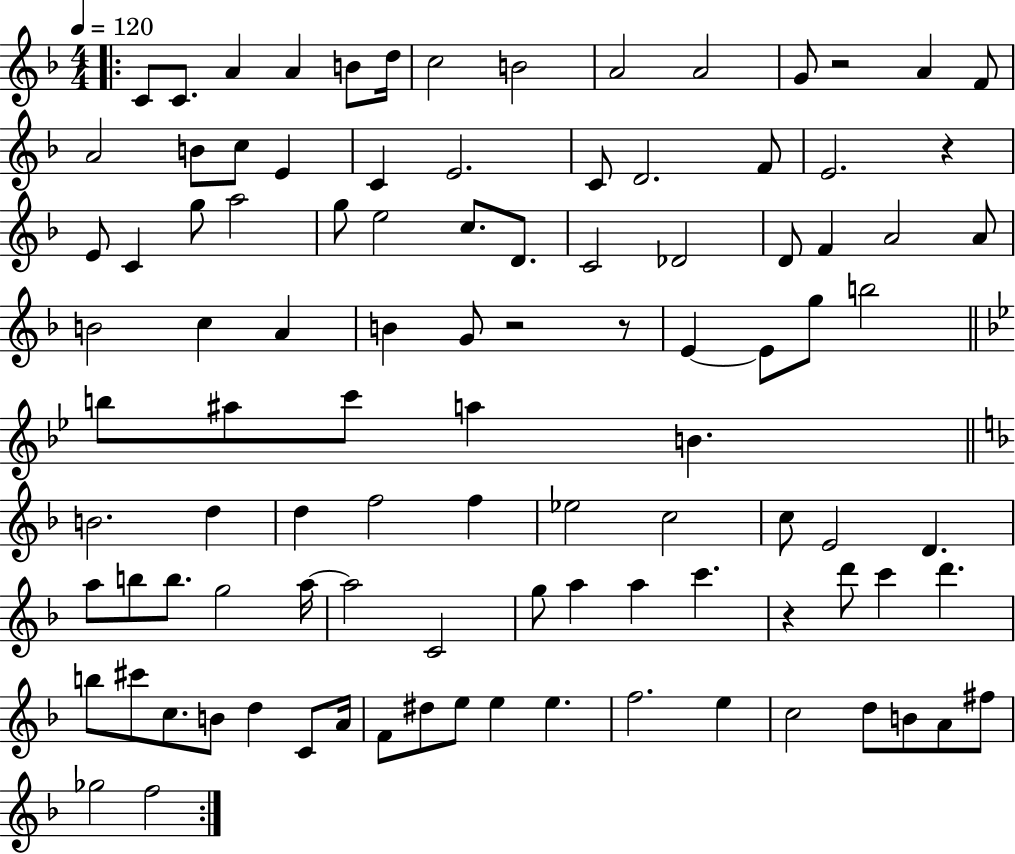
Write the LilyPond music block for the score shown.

{
  \clef treble
  \numericTimeSignature
  \time 4/4
  \key f \major
  \tempo 4 = 120
  \repeat volta 2 { \bar ".|:" c'8 c'8. a'4 a'4 b'8 d''16 | c''2 b'2 | a'2 a'2 | g'8 r2 a'4 f'8 | \break a'2 b'8 c''8 e'4 | c'4 e'2. | c'8 d'2. f'8 | e'2. r4 | \break e'8 c'4 g''8 a''2 | g''8 e''2 c''8. d'8. | c'2 des'2 | d'8 f'4 a'2 a'8 | \break b'2 c''4 a'4 | b'4 g'8 r2 r8 | e'4~ e'8 g''8 b''2 | \bar "||" \break \key bes \major b''8 ais''8 c'''8 a''4 b'4. | \bar "||" \break \key f \major b'2. d''4 | d''4 f''2 f''4 | ees''2 c''2 | c''8 e'2 d'4. | \break a''8 b''8 b''8. g''2 a''16~ | a''2 c'2 | g''8 a''4 a''4 c'''4. | r4 d'''8 c'''4 d'''4. | \break b''8 cis'''8 c''8. b'8 d''4 c'8 a'16 | f'8 dis''8 e''8 e''4 e''4. | f''2. e''4 | c''2 d''8 b'8 a'8 fis''8 | \break ges''2 f''2 | }
}